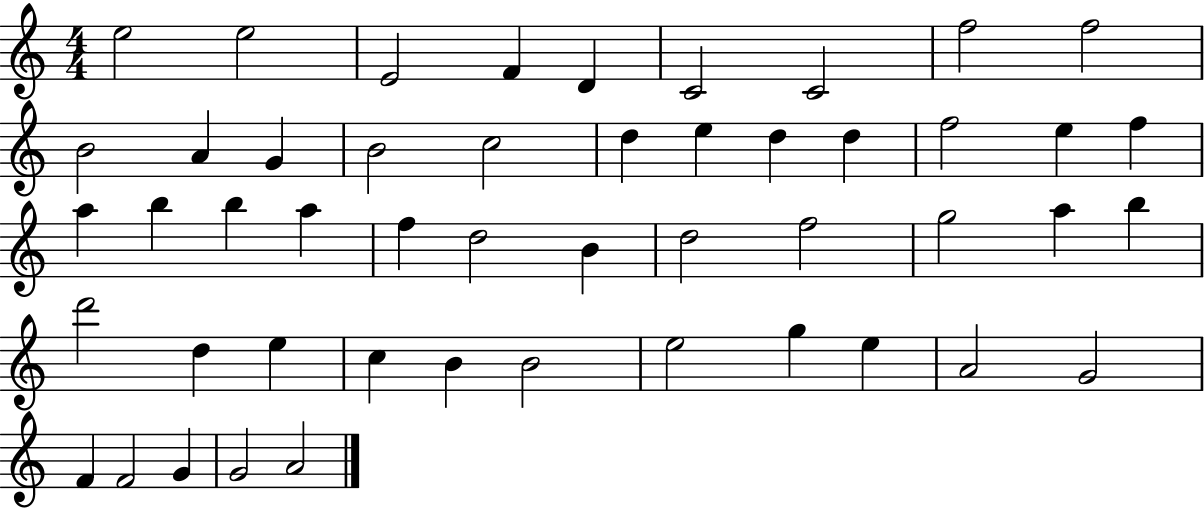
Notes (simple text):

E5/h E5/h E4/h F4/q D4/q C4/h C4/h F5/h F5/h B4/h A4/q G4/q B4/h C5/h D5/q E5/q D5/q D5/q F5/h E5/q F5/q A5/q B5/q B5/q A5/q F5/q D5/h B4/q D5/h F5/h G5/h A5/q B5/q D6/h D5/q E5/q C5/q B4/q B4/h E5/h G5/q E5/q A4/h G4/h F4/q F4/h G4/q G4/h A4/h